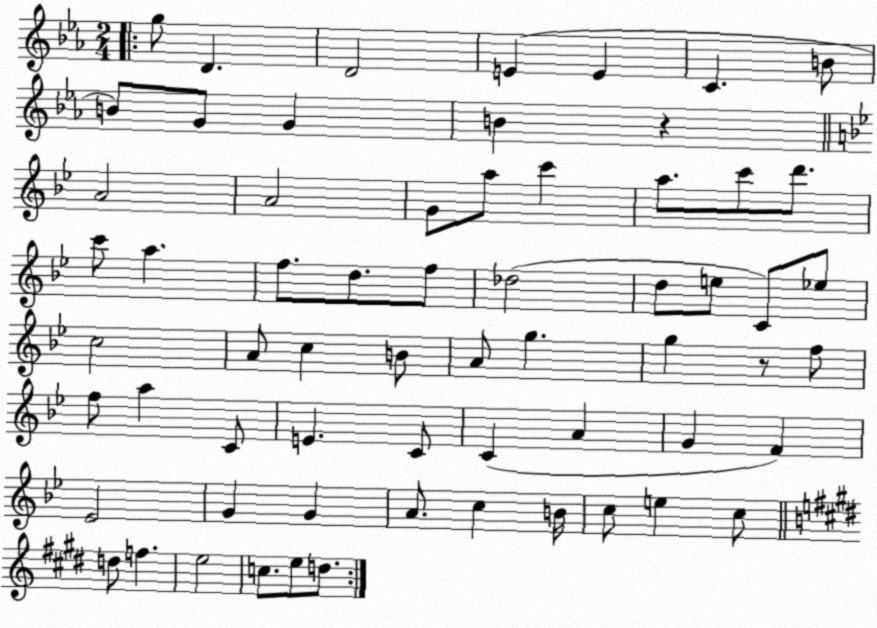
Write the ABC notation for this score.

X:1
T:
M:2/4
L:1/8
K:Eb
|: g D3 | D4 | (=E2 =E2 | C3 =B |
=B) G G2 | =B2 z2 ||
K:Gm
A4 | A4 | G a c'2 | a3/2 c' d'3/2 |
c' a3 | f3/2 d3/2 f | (_d4 | d =e C) _e |
c4 | A c2 =B | A g3 | g2 z f |
f a2 C | =E3 C | (C2 A2 | G2 F2) |
E4 | G2 G2 | A3/2 c2 =B/2 | c =e2 c ||
K:E
=d =f3 | e4 | =c3/2 e =d3/2 :|